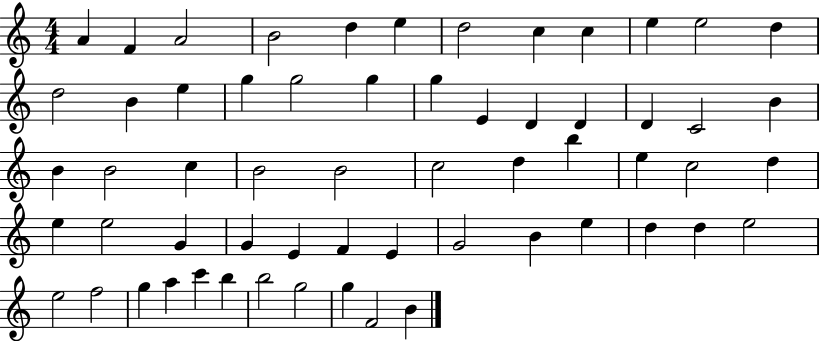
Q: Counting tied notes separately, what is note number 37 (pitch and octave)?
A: E5